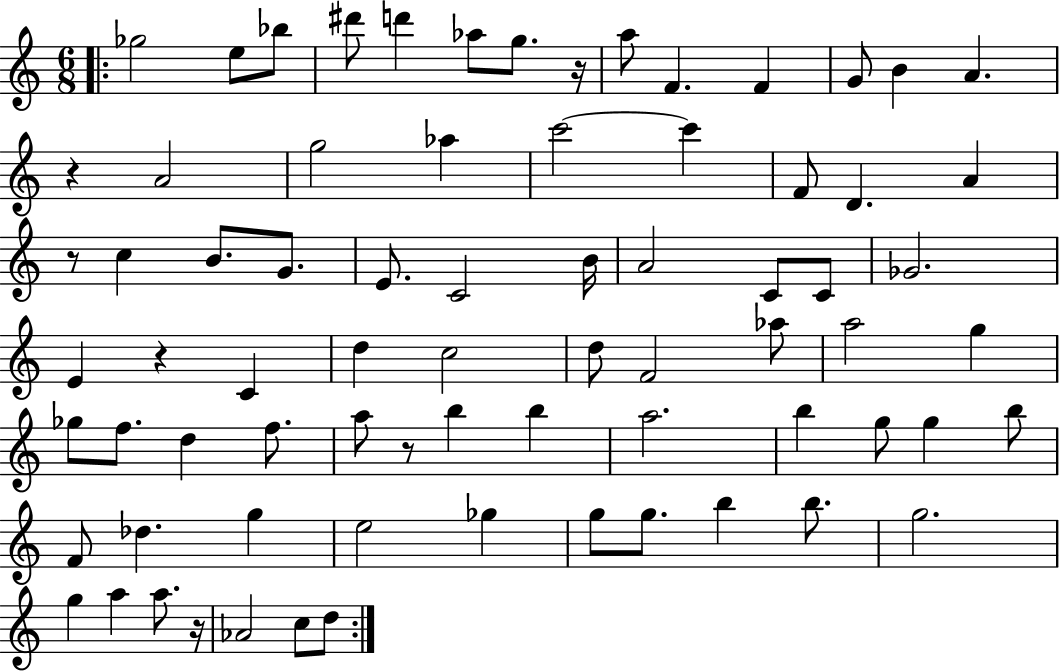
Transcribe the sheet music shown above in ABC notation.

X:1
T:
M:6/8
L:1/8
K:C
|: _g4 e _b | ^d' =d'2 _a g3/2 z/2 | a F3 F2 | G B2 A3 |
z2 A4 | g4 _a2 | c'4- c'2 | F D3 A2 |
z c2 B3/2 G3/2 | E3/2 C4 B/2 | A4 C C | _G6 |
E2 z2 C2 | d2 c4 | d F4 _a | a4 g2 |
_g f3/2 d2 f3/2 | a z b2 b2 | a6 | b2 g g2 b |
F _d3 g2 | e4 _g2 | g g3/2 b2 b3/2 | g6 |
g2 a2 a3/2 z/2 | _A4 c d :|